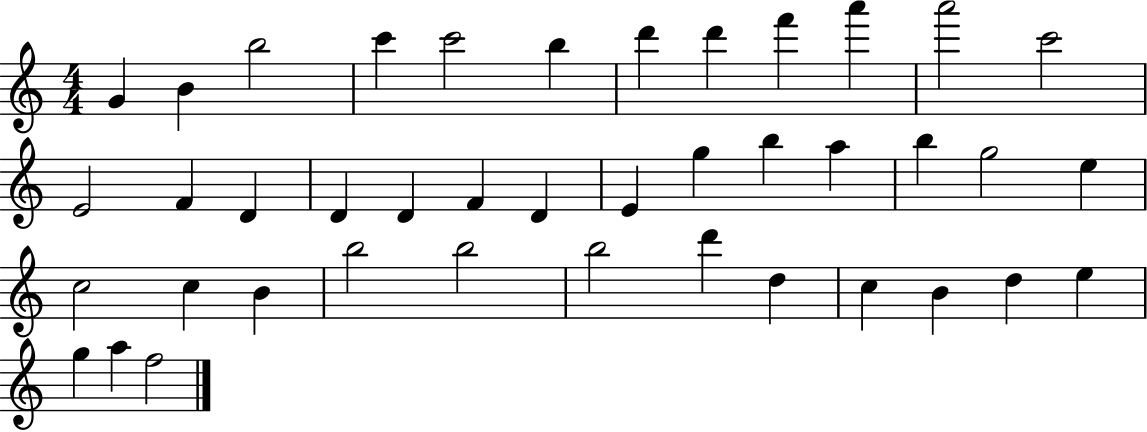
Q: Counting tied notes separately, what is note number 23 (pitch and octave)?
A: A5